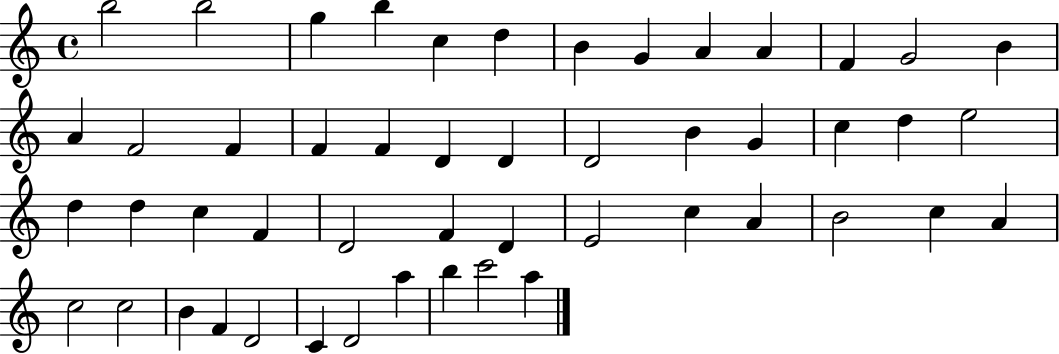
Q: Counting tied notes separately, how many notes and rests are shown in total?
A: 50